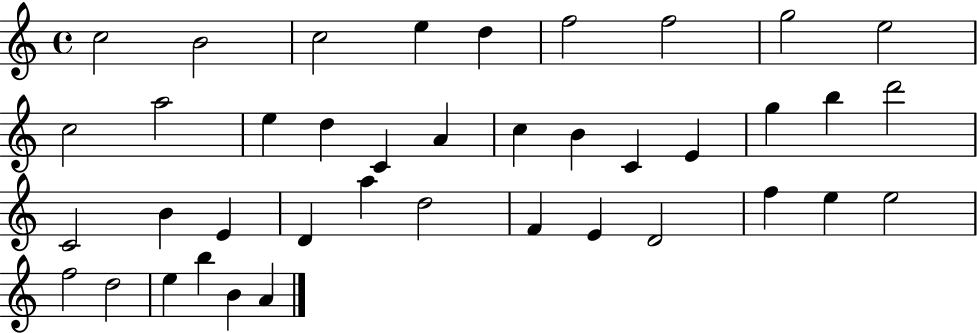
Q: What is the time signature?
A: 4/4